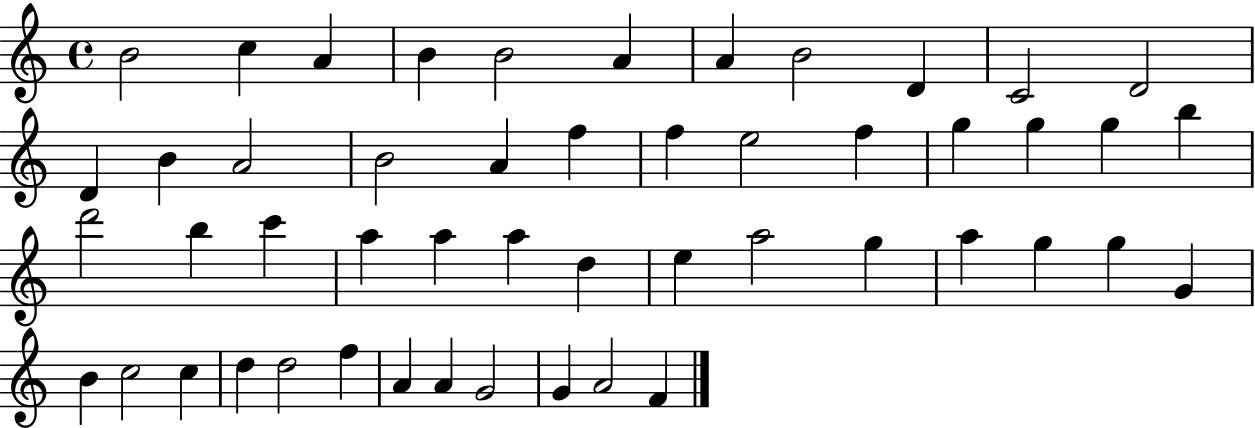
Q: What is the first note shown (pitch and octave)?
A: B4